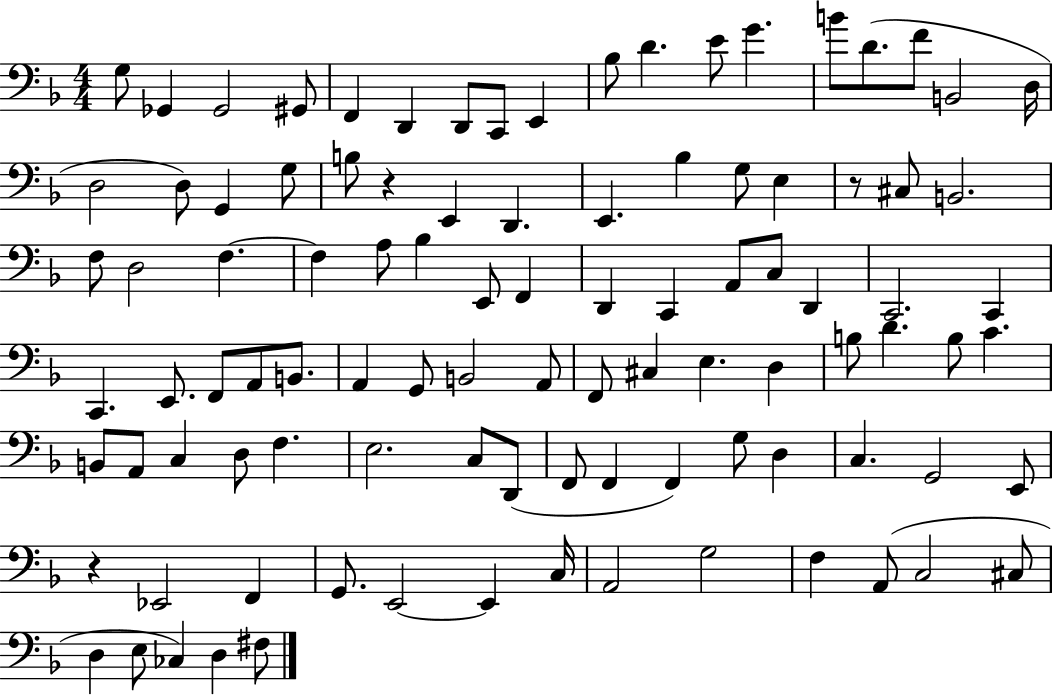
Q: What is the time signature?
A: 4/4